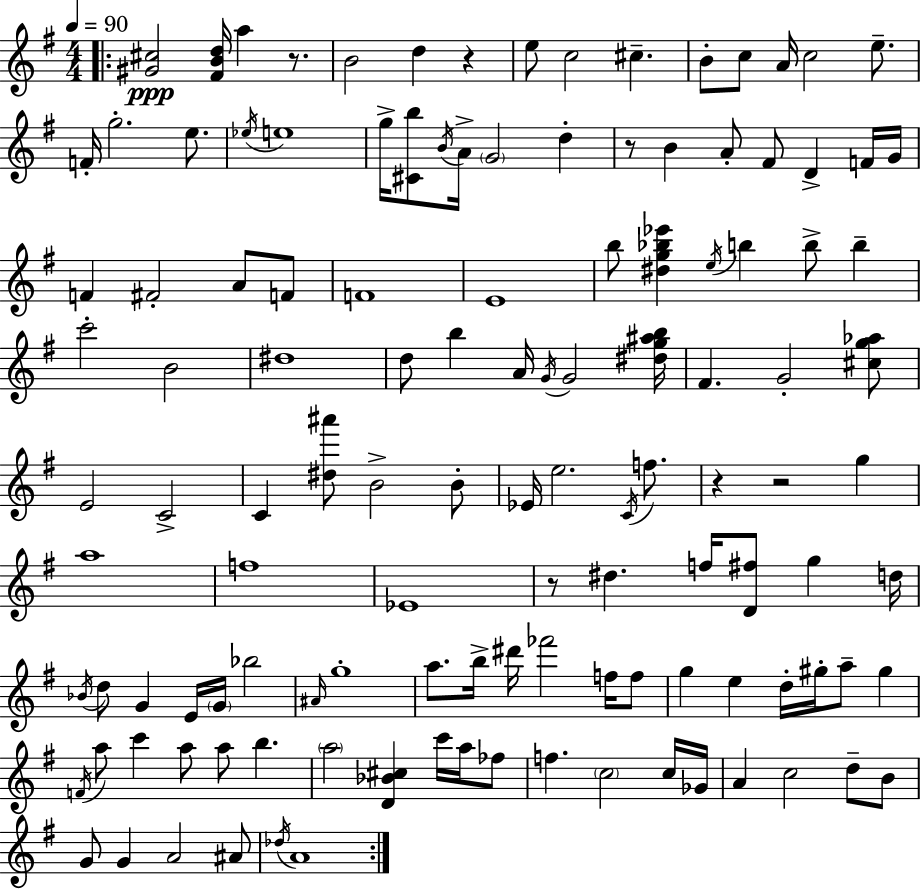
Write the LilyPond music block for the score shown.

{
  \clef treble
  \numericTimeSignature
  \time 4/4
  \key g \major
  \tempo 4 = 90
  \repeat volta 2 { \bar ".|:" <gis' cis''>2\ppp <fis' b' d''>16 a''4 r8. | b'2 d''4 r4 | e''8 c''2 cis''4.-- | b'8-. c''8 a'16 c''2 e''8.-- | \break f'16-. g''2.-. e''8. | \acciaccatura { ees''16 } e''1 | g''16-> <cis' b''>8 \acciaccatura { b'16 } a'16-> \parenthesize g'2 d''4-. | r8 b'4 a'8-. fis'8 d'4-> f'16 g'16 | \break f'4 fis'2-. a'8 f'8 | f'1 | e'1 | b''8 <dis'' g'' bes'' ees'''>4 \acciaccatura { e''16 } b''4 b''8-> b''4-- | \break c'''2-. b'2 | dis''1 | d''8 b''4 a'16 \acciaccatura { g'16 } g'2 <dis'' g'' ais'' b''>16 | fis'4. g'2-. <cis'' g'' aes''>8 | \break e'2 c'2-> | c'4 <dis'' ais'''>8 b'2-> b'8-. | ees'16 e''2. \acciaccatura { c'16 } f''8. | r4 r2 g''4 | \break a''1 | f''1 | ees'1 | r8 dis''4. f''16 <d' fis''>8 g''4 d''16 | \break \acciaccatura { bes'16 } d''8 g'4 e'16 \parenthesize g'16 bes''2 | \grace { ais'16 } g''1-. | a''8. b''16-> dis'''16 fes'''2 f''16 f''8 | g''4 e''4 d''16-. gis''16-. a''8-- gis''4 | \break \acciaccatura { f'16 } a''8 c'''4 a''8 a''8 b''4. | \parenthesize a''2 <d' bes' cis''>4 c'''16 a''16 fes''8 | f''4. \parenthesize c''2 c''16 ges'16 | a'4 c''2 d''8-- b'8 | \break g'8 g'4 a'2 ais'8 | \acciaccatura { des''16 } a'1 | }
}